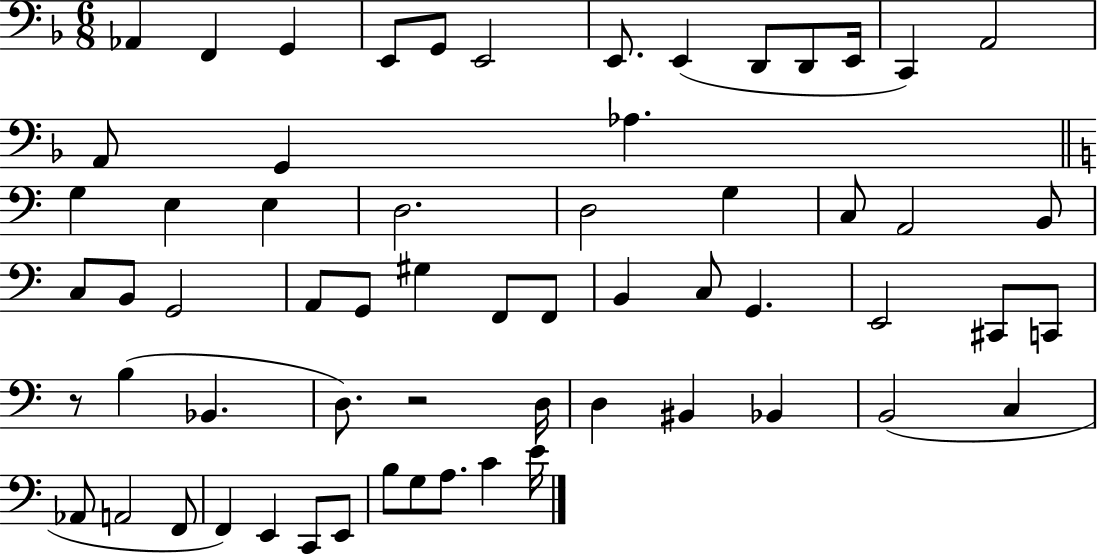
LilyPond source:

{
  \clef bass
  \numericTimeSignature
  \time 6/8
  \key f \major
  aes,4 f,4 g,4 | e,8 g,8 e,2 | e,8. e,4( d,8 d,8 e,16 | c,4) a,2 | \break a,8 g,4 aes4. | \bar "||" \break \key a \minor g4 e4 e4 | d2. | d2 g4 | c8 a,2 b,8 | \break c8 b,8 g,2 | a,8 g,8 gis4 f,8 f,8 | b,4 c8 g,4. | e,2 cis,8 c,8 | \break r8 b4( bes,4. | d8.) r2 d16 | d4 bis,4 bes,4 | b,2( c4 | \break aes,8 a,2 f,8 | f,4) e,4 c,8 e,8 | b8 g8 a8. c'4 e'16 | \bar "|."
}